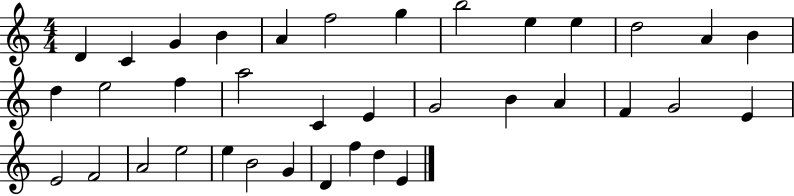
D4/q C4/q G4/q B4/q A4/q F5/h G5/q B5/h E5/q E5/q D5/h A4/q B4/q D5/q E5/h F5/q A5/h C4/q E4/q G4/h B4/q A4/q F4/q G4/h E4/q E4/h F4/h A4/h E5/h E5/q B4/h G4/q D4/q F5/q D5/q E4/q